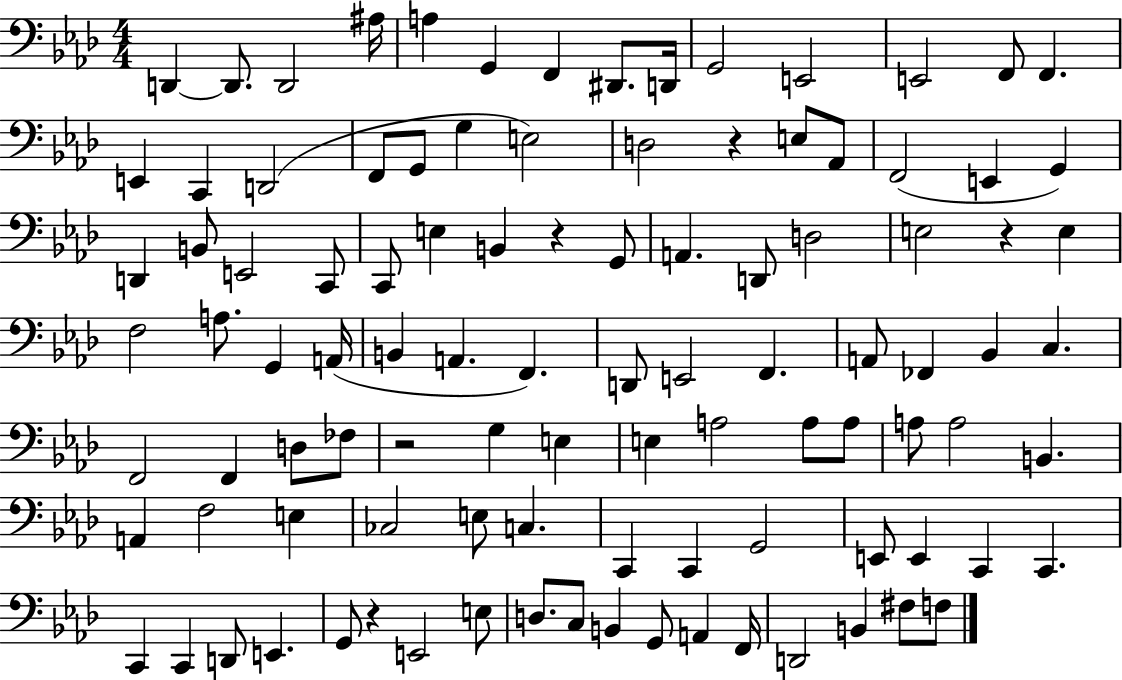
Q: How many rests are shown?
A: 5